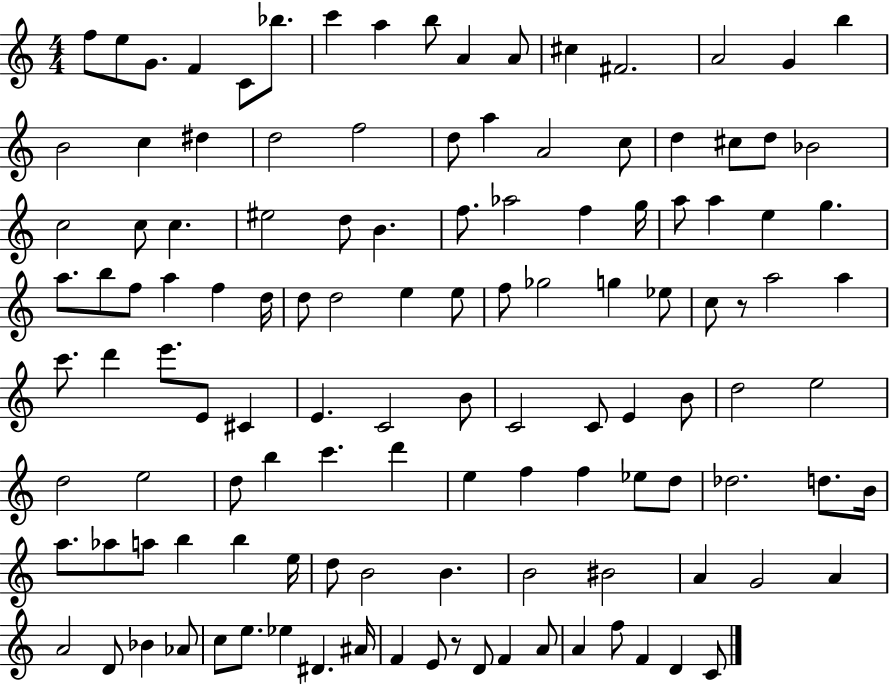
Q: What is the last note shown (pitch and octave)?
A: C4